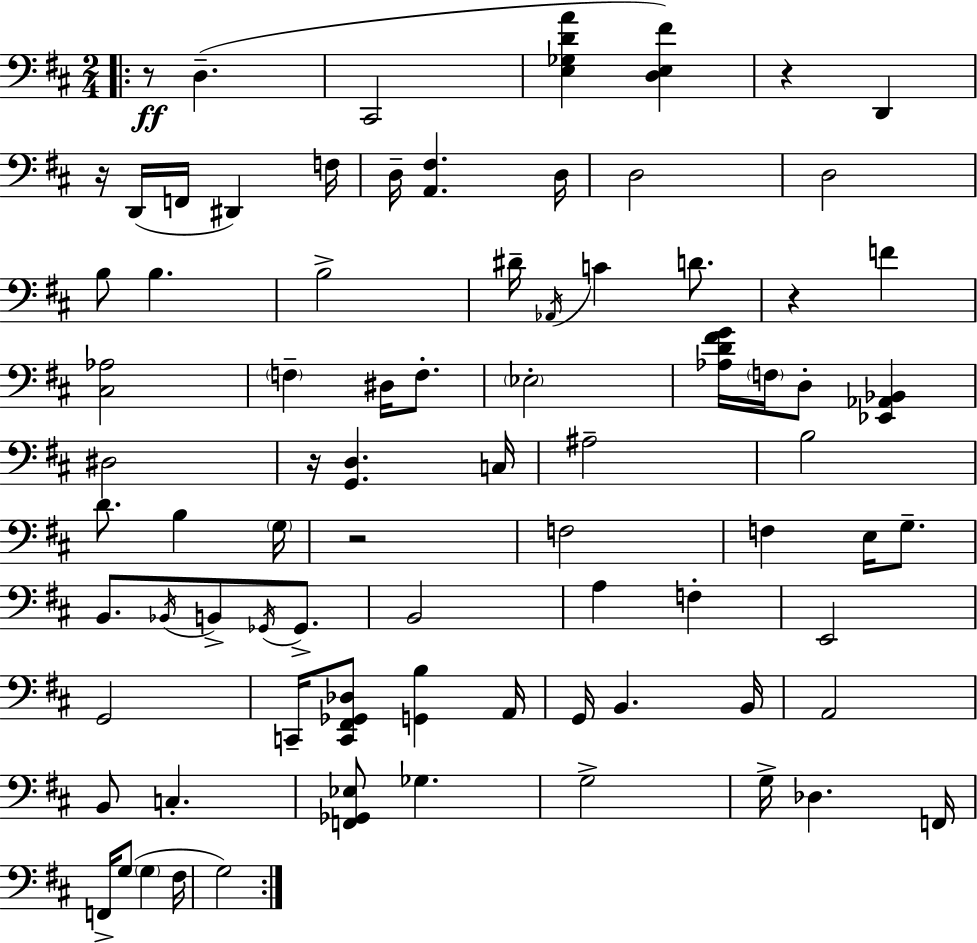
{
  \clef bass
  \numericTimeSignature
  \time 2/4
  \key d \major
  \repeat volta 2 { \bar ".|:" r8\ff d4.--( | cis,2 | <e ges d' a'>4 <d e fis'>4) | r4 d,4 | \break r16 d,16( f,16 dis,4) f16 | d16-- <a, fis>4. d16 | d2 | d2 | \break b8 b4. | b2-> | dis'16-- \acciaccatura { aes,16 } c'4 d'8. | r4 f'4 | \break <cis aes>2 | \parenthesize f4-- dis16 f8.-. | \parenthesize ees2-. | <aes d' fis' g'>16 \parenthesize f16 d8-. <ees, aes, bes,>4 | \break dis2 | r16 <g, d>4. c16 | ais2-- | b2 | \break d'8. b4 \parenthesize g16 | r2 | f2 | f4 e16 g8.-- | \break b,8. \acciaccatura { bes,16 } b,8-> \acciaccatura { ges,16 } ges,8.-> | b,2 | a4 f4-. | e,2 | \break g,2 | c,16-- <c, fis, ges, des>8 <g, b>4 a,16 | g,16 b,4. b,16 | a,2 | \break b,8 c4.-. | <f, ges, ees>8 ges4. | g2-> | g16-> des4. f,16 | \break f,16-> g8( \parenthesize g4 fis16 | g2) | }
}